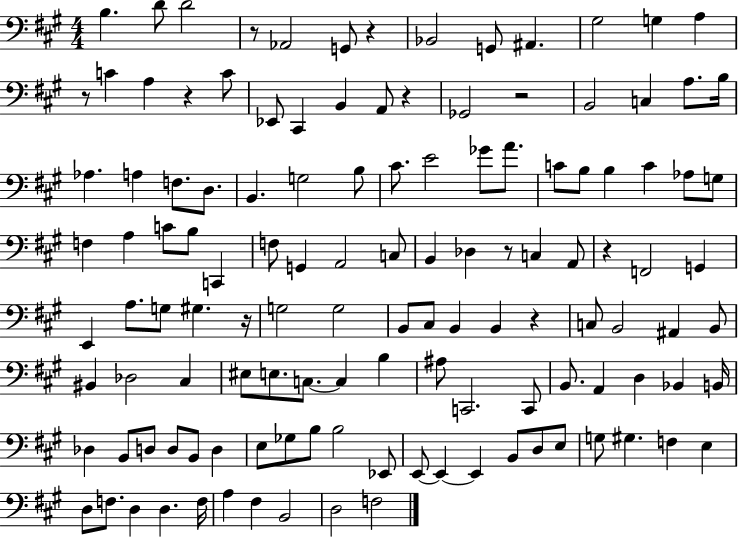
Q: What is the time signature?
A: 4/4